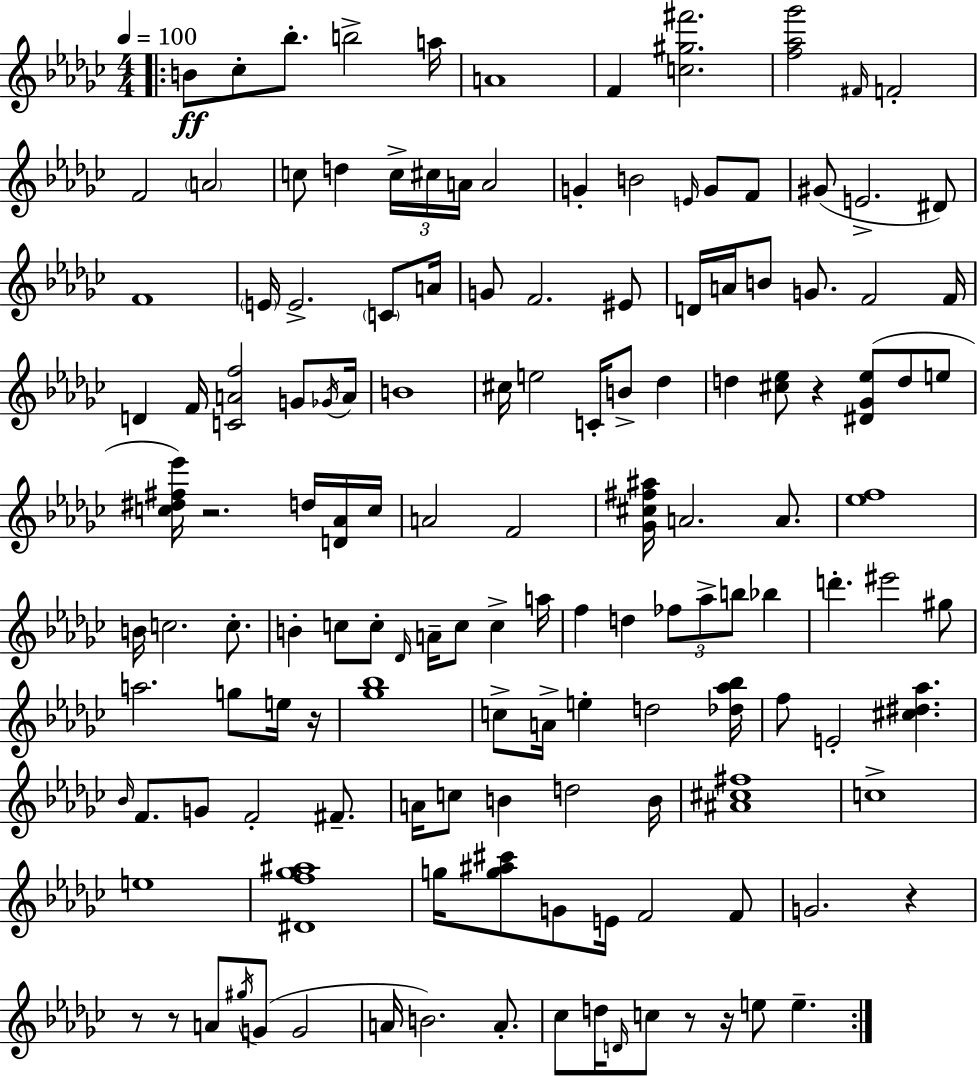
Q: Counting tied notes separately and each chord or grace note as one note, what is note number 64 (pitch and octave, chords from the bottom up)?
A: F4